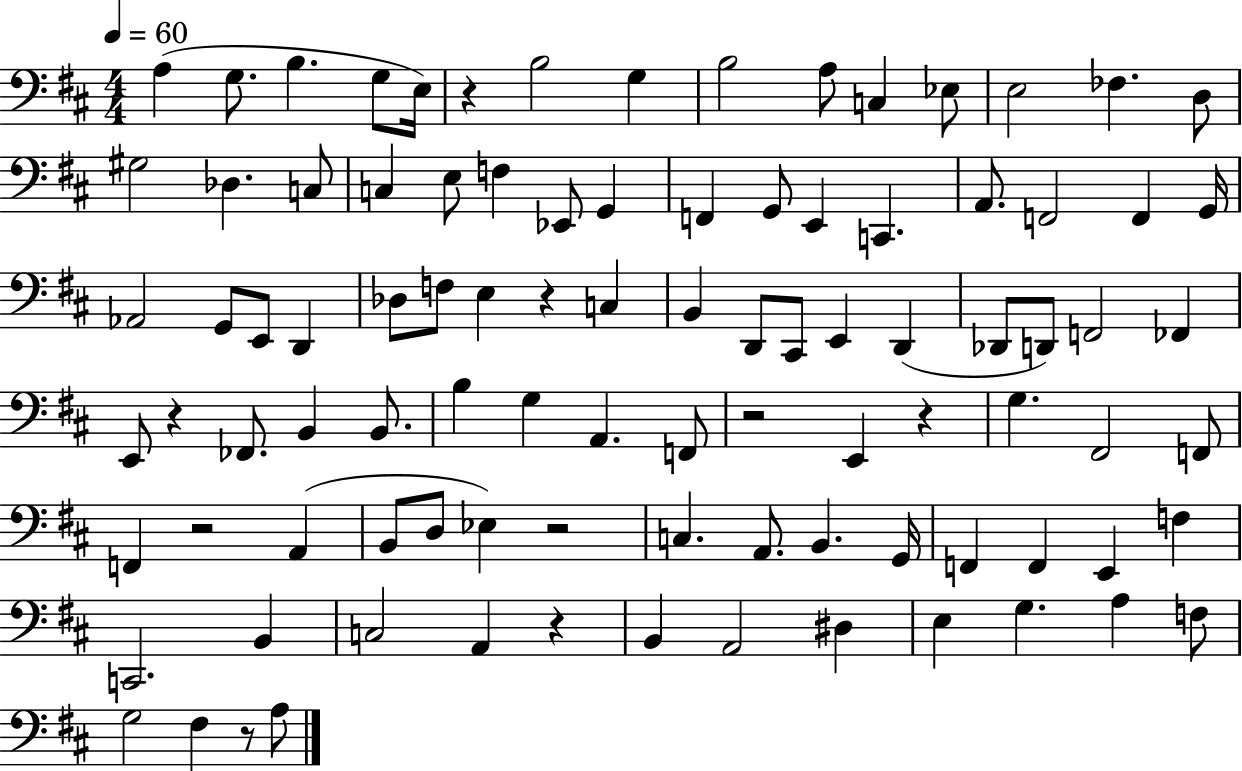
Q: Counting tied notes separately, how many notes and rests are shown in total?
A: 95